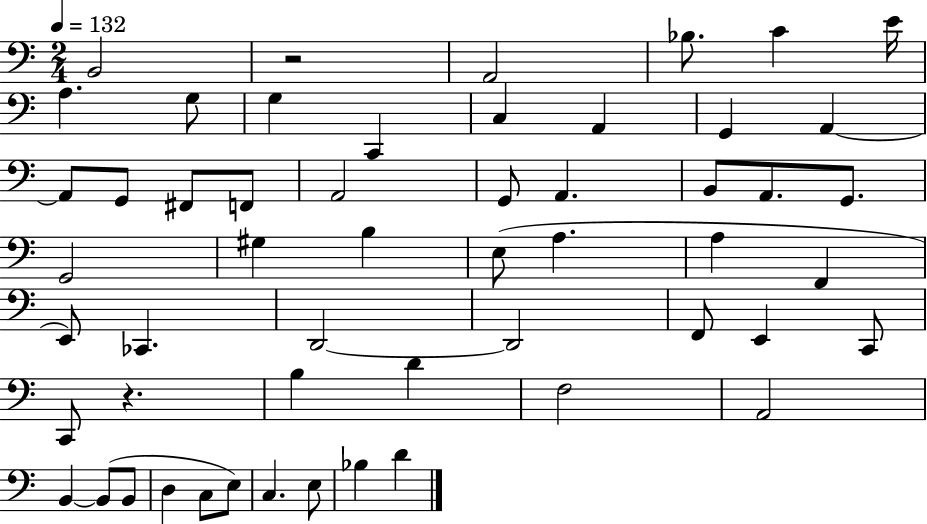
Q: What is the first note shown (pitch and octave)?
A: B2